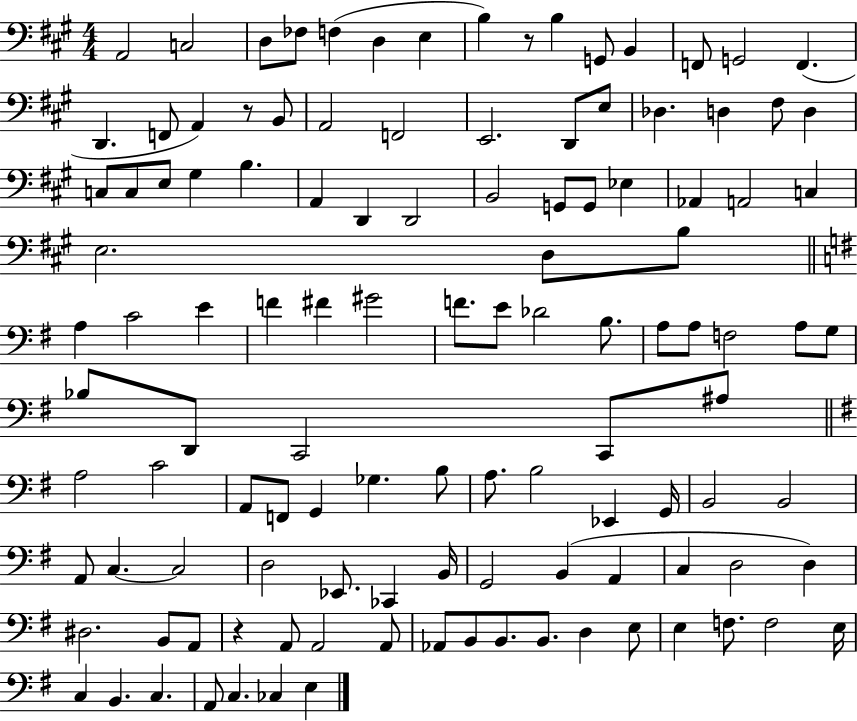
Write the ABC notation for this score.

X:1
T:
M:4/4
L:1/8
K:A clef=bass
A,,4 =C,4 | D, _F, (=F,2 D,2 E,2 | B,2) z B,2 =G,, B,,2 | =F,, =G,,4 (=F,,3 |
D,,3 =F,, A,,2) z B,, | A,,4 =F,,4 | E,,6 D,, E, | _D,3 =D,2 F, =D,2 |
=C, =C, E, G,2 B,3 | A,,2 D,,2 D,,4 | B,,4 =G,, =G,, _E,2 | _A,,2 =A,,4 =C,2 |
E,6 D, B, ||
K:Em clef=bass
A,2 C4 E2 | =F2 ^F2 ^G4 | =F3/2 E _D4 B,3/2 | A, A, =F,4 A, G, |
_B, D,, C,,4 C,, ^A, ||
K:Em clef=bass
A,4 C4 | A,, =F,, G,,2 _G,3 B, | A,3/2 B,4 _E,,2 G,,/2 | B,,4 B,,4 |
A,, C,3- C,4 | D,4 _E,,3/2 _C,,2 B,,/2 | G,,4 (B,,2 A,,2 | C,2 D,4 D,2) |
^D,6 B,, A,, | z2 A,, A,,4 A,, | _A,, B,, B,,3/2 B,,3/2 D,2 E, | E,2 =F,3/2 =F,4 E,/2 |
C,2 B,,3 C,3 | A,, C,3 _C,2 E,2 |]